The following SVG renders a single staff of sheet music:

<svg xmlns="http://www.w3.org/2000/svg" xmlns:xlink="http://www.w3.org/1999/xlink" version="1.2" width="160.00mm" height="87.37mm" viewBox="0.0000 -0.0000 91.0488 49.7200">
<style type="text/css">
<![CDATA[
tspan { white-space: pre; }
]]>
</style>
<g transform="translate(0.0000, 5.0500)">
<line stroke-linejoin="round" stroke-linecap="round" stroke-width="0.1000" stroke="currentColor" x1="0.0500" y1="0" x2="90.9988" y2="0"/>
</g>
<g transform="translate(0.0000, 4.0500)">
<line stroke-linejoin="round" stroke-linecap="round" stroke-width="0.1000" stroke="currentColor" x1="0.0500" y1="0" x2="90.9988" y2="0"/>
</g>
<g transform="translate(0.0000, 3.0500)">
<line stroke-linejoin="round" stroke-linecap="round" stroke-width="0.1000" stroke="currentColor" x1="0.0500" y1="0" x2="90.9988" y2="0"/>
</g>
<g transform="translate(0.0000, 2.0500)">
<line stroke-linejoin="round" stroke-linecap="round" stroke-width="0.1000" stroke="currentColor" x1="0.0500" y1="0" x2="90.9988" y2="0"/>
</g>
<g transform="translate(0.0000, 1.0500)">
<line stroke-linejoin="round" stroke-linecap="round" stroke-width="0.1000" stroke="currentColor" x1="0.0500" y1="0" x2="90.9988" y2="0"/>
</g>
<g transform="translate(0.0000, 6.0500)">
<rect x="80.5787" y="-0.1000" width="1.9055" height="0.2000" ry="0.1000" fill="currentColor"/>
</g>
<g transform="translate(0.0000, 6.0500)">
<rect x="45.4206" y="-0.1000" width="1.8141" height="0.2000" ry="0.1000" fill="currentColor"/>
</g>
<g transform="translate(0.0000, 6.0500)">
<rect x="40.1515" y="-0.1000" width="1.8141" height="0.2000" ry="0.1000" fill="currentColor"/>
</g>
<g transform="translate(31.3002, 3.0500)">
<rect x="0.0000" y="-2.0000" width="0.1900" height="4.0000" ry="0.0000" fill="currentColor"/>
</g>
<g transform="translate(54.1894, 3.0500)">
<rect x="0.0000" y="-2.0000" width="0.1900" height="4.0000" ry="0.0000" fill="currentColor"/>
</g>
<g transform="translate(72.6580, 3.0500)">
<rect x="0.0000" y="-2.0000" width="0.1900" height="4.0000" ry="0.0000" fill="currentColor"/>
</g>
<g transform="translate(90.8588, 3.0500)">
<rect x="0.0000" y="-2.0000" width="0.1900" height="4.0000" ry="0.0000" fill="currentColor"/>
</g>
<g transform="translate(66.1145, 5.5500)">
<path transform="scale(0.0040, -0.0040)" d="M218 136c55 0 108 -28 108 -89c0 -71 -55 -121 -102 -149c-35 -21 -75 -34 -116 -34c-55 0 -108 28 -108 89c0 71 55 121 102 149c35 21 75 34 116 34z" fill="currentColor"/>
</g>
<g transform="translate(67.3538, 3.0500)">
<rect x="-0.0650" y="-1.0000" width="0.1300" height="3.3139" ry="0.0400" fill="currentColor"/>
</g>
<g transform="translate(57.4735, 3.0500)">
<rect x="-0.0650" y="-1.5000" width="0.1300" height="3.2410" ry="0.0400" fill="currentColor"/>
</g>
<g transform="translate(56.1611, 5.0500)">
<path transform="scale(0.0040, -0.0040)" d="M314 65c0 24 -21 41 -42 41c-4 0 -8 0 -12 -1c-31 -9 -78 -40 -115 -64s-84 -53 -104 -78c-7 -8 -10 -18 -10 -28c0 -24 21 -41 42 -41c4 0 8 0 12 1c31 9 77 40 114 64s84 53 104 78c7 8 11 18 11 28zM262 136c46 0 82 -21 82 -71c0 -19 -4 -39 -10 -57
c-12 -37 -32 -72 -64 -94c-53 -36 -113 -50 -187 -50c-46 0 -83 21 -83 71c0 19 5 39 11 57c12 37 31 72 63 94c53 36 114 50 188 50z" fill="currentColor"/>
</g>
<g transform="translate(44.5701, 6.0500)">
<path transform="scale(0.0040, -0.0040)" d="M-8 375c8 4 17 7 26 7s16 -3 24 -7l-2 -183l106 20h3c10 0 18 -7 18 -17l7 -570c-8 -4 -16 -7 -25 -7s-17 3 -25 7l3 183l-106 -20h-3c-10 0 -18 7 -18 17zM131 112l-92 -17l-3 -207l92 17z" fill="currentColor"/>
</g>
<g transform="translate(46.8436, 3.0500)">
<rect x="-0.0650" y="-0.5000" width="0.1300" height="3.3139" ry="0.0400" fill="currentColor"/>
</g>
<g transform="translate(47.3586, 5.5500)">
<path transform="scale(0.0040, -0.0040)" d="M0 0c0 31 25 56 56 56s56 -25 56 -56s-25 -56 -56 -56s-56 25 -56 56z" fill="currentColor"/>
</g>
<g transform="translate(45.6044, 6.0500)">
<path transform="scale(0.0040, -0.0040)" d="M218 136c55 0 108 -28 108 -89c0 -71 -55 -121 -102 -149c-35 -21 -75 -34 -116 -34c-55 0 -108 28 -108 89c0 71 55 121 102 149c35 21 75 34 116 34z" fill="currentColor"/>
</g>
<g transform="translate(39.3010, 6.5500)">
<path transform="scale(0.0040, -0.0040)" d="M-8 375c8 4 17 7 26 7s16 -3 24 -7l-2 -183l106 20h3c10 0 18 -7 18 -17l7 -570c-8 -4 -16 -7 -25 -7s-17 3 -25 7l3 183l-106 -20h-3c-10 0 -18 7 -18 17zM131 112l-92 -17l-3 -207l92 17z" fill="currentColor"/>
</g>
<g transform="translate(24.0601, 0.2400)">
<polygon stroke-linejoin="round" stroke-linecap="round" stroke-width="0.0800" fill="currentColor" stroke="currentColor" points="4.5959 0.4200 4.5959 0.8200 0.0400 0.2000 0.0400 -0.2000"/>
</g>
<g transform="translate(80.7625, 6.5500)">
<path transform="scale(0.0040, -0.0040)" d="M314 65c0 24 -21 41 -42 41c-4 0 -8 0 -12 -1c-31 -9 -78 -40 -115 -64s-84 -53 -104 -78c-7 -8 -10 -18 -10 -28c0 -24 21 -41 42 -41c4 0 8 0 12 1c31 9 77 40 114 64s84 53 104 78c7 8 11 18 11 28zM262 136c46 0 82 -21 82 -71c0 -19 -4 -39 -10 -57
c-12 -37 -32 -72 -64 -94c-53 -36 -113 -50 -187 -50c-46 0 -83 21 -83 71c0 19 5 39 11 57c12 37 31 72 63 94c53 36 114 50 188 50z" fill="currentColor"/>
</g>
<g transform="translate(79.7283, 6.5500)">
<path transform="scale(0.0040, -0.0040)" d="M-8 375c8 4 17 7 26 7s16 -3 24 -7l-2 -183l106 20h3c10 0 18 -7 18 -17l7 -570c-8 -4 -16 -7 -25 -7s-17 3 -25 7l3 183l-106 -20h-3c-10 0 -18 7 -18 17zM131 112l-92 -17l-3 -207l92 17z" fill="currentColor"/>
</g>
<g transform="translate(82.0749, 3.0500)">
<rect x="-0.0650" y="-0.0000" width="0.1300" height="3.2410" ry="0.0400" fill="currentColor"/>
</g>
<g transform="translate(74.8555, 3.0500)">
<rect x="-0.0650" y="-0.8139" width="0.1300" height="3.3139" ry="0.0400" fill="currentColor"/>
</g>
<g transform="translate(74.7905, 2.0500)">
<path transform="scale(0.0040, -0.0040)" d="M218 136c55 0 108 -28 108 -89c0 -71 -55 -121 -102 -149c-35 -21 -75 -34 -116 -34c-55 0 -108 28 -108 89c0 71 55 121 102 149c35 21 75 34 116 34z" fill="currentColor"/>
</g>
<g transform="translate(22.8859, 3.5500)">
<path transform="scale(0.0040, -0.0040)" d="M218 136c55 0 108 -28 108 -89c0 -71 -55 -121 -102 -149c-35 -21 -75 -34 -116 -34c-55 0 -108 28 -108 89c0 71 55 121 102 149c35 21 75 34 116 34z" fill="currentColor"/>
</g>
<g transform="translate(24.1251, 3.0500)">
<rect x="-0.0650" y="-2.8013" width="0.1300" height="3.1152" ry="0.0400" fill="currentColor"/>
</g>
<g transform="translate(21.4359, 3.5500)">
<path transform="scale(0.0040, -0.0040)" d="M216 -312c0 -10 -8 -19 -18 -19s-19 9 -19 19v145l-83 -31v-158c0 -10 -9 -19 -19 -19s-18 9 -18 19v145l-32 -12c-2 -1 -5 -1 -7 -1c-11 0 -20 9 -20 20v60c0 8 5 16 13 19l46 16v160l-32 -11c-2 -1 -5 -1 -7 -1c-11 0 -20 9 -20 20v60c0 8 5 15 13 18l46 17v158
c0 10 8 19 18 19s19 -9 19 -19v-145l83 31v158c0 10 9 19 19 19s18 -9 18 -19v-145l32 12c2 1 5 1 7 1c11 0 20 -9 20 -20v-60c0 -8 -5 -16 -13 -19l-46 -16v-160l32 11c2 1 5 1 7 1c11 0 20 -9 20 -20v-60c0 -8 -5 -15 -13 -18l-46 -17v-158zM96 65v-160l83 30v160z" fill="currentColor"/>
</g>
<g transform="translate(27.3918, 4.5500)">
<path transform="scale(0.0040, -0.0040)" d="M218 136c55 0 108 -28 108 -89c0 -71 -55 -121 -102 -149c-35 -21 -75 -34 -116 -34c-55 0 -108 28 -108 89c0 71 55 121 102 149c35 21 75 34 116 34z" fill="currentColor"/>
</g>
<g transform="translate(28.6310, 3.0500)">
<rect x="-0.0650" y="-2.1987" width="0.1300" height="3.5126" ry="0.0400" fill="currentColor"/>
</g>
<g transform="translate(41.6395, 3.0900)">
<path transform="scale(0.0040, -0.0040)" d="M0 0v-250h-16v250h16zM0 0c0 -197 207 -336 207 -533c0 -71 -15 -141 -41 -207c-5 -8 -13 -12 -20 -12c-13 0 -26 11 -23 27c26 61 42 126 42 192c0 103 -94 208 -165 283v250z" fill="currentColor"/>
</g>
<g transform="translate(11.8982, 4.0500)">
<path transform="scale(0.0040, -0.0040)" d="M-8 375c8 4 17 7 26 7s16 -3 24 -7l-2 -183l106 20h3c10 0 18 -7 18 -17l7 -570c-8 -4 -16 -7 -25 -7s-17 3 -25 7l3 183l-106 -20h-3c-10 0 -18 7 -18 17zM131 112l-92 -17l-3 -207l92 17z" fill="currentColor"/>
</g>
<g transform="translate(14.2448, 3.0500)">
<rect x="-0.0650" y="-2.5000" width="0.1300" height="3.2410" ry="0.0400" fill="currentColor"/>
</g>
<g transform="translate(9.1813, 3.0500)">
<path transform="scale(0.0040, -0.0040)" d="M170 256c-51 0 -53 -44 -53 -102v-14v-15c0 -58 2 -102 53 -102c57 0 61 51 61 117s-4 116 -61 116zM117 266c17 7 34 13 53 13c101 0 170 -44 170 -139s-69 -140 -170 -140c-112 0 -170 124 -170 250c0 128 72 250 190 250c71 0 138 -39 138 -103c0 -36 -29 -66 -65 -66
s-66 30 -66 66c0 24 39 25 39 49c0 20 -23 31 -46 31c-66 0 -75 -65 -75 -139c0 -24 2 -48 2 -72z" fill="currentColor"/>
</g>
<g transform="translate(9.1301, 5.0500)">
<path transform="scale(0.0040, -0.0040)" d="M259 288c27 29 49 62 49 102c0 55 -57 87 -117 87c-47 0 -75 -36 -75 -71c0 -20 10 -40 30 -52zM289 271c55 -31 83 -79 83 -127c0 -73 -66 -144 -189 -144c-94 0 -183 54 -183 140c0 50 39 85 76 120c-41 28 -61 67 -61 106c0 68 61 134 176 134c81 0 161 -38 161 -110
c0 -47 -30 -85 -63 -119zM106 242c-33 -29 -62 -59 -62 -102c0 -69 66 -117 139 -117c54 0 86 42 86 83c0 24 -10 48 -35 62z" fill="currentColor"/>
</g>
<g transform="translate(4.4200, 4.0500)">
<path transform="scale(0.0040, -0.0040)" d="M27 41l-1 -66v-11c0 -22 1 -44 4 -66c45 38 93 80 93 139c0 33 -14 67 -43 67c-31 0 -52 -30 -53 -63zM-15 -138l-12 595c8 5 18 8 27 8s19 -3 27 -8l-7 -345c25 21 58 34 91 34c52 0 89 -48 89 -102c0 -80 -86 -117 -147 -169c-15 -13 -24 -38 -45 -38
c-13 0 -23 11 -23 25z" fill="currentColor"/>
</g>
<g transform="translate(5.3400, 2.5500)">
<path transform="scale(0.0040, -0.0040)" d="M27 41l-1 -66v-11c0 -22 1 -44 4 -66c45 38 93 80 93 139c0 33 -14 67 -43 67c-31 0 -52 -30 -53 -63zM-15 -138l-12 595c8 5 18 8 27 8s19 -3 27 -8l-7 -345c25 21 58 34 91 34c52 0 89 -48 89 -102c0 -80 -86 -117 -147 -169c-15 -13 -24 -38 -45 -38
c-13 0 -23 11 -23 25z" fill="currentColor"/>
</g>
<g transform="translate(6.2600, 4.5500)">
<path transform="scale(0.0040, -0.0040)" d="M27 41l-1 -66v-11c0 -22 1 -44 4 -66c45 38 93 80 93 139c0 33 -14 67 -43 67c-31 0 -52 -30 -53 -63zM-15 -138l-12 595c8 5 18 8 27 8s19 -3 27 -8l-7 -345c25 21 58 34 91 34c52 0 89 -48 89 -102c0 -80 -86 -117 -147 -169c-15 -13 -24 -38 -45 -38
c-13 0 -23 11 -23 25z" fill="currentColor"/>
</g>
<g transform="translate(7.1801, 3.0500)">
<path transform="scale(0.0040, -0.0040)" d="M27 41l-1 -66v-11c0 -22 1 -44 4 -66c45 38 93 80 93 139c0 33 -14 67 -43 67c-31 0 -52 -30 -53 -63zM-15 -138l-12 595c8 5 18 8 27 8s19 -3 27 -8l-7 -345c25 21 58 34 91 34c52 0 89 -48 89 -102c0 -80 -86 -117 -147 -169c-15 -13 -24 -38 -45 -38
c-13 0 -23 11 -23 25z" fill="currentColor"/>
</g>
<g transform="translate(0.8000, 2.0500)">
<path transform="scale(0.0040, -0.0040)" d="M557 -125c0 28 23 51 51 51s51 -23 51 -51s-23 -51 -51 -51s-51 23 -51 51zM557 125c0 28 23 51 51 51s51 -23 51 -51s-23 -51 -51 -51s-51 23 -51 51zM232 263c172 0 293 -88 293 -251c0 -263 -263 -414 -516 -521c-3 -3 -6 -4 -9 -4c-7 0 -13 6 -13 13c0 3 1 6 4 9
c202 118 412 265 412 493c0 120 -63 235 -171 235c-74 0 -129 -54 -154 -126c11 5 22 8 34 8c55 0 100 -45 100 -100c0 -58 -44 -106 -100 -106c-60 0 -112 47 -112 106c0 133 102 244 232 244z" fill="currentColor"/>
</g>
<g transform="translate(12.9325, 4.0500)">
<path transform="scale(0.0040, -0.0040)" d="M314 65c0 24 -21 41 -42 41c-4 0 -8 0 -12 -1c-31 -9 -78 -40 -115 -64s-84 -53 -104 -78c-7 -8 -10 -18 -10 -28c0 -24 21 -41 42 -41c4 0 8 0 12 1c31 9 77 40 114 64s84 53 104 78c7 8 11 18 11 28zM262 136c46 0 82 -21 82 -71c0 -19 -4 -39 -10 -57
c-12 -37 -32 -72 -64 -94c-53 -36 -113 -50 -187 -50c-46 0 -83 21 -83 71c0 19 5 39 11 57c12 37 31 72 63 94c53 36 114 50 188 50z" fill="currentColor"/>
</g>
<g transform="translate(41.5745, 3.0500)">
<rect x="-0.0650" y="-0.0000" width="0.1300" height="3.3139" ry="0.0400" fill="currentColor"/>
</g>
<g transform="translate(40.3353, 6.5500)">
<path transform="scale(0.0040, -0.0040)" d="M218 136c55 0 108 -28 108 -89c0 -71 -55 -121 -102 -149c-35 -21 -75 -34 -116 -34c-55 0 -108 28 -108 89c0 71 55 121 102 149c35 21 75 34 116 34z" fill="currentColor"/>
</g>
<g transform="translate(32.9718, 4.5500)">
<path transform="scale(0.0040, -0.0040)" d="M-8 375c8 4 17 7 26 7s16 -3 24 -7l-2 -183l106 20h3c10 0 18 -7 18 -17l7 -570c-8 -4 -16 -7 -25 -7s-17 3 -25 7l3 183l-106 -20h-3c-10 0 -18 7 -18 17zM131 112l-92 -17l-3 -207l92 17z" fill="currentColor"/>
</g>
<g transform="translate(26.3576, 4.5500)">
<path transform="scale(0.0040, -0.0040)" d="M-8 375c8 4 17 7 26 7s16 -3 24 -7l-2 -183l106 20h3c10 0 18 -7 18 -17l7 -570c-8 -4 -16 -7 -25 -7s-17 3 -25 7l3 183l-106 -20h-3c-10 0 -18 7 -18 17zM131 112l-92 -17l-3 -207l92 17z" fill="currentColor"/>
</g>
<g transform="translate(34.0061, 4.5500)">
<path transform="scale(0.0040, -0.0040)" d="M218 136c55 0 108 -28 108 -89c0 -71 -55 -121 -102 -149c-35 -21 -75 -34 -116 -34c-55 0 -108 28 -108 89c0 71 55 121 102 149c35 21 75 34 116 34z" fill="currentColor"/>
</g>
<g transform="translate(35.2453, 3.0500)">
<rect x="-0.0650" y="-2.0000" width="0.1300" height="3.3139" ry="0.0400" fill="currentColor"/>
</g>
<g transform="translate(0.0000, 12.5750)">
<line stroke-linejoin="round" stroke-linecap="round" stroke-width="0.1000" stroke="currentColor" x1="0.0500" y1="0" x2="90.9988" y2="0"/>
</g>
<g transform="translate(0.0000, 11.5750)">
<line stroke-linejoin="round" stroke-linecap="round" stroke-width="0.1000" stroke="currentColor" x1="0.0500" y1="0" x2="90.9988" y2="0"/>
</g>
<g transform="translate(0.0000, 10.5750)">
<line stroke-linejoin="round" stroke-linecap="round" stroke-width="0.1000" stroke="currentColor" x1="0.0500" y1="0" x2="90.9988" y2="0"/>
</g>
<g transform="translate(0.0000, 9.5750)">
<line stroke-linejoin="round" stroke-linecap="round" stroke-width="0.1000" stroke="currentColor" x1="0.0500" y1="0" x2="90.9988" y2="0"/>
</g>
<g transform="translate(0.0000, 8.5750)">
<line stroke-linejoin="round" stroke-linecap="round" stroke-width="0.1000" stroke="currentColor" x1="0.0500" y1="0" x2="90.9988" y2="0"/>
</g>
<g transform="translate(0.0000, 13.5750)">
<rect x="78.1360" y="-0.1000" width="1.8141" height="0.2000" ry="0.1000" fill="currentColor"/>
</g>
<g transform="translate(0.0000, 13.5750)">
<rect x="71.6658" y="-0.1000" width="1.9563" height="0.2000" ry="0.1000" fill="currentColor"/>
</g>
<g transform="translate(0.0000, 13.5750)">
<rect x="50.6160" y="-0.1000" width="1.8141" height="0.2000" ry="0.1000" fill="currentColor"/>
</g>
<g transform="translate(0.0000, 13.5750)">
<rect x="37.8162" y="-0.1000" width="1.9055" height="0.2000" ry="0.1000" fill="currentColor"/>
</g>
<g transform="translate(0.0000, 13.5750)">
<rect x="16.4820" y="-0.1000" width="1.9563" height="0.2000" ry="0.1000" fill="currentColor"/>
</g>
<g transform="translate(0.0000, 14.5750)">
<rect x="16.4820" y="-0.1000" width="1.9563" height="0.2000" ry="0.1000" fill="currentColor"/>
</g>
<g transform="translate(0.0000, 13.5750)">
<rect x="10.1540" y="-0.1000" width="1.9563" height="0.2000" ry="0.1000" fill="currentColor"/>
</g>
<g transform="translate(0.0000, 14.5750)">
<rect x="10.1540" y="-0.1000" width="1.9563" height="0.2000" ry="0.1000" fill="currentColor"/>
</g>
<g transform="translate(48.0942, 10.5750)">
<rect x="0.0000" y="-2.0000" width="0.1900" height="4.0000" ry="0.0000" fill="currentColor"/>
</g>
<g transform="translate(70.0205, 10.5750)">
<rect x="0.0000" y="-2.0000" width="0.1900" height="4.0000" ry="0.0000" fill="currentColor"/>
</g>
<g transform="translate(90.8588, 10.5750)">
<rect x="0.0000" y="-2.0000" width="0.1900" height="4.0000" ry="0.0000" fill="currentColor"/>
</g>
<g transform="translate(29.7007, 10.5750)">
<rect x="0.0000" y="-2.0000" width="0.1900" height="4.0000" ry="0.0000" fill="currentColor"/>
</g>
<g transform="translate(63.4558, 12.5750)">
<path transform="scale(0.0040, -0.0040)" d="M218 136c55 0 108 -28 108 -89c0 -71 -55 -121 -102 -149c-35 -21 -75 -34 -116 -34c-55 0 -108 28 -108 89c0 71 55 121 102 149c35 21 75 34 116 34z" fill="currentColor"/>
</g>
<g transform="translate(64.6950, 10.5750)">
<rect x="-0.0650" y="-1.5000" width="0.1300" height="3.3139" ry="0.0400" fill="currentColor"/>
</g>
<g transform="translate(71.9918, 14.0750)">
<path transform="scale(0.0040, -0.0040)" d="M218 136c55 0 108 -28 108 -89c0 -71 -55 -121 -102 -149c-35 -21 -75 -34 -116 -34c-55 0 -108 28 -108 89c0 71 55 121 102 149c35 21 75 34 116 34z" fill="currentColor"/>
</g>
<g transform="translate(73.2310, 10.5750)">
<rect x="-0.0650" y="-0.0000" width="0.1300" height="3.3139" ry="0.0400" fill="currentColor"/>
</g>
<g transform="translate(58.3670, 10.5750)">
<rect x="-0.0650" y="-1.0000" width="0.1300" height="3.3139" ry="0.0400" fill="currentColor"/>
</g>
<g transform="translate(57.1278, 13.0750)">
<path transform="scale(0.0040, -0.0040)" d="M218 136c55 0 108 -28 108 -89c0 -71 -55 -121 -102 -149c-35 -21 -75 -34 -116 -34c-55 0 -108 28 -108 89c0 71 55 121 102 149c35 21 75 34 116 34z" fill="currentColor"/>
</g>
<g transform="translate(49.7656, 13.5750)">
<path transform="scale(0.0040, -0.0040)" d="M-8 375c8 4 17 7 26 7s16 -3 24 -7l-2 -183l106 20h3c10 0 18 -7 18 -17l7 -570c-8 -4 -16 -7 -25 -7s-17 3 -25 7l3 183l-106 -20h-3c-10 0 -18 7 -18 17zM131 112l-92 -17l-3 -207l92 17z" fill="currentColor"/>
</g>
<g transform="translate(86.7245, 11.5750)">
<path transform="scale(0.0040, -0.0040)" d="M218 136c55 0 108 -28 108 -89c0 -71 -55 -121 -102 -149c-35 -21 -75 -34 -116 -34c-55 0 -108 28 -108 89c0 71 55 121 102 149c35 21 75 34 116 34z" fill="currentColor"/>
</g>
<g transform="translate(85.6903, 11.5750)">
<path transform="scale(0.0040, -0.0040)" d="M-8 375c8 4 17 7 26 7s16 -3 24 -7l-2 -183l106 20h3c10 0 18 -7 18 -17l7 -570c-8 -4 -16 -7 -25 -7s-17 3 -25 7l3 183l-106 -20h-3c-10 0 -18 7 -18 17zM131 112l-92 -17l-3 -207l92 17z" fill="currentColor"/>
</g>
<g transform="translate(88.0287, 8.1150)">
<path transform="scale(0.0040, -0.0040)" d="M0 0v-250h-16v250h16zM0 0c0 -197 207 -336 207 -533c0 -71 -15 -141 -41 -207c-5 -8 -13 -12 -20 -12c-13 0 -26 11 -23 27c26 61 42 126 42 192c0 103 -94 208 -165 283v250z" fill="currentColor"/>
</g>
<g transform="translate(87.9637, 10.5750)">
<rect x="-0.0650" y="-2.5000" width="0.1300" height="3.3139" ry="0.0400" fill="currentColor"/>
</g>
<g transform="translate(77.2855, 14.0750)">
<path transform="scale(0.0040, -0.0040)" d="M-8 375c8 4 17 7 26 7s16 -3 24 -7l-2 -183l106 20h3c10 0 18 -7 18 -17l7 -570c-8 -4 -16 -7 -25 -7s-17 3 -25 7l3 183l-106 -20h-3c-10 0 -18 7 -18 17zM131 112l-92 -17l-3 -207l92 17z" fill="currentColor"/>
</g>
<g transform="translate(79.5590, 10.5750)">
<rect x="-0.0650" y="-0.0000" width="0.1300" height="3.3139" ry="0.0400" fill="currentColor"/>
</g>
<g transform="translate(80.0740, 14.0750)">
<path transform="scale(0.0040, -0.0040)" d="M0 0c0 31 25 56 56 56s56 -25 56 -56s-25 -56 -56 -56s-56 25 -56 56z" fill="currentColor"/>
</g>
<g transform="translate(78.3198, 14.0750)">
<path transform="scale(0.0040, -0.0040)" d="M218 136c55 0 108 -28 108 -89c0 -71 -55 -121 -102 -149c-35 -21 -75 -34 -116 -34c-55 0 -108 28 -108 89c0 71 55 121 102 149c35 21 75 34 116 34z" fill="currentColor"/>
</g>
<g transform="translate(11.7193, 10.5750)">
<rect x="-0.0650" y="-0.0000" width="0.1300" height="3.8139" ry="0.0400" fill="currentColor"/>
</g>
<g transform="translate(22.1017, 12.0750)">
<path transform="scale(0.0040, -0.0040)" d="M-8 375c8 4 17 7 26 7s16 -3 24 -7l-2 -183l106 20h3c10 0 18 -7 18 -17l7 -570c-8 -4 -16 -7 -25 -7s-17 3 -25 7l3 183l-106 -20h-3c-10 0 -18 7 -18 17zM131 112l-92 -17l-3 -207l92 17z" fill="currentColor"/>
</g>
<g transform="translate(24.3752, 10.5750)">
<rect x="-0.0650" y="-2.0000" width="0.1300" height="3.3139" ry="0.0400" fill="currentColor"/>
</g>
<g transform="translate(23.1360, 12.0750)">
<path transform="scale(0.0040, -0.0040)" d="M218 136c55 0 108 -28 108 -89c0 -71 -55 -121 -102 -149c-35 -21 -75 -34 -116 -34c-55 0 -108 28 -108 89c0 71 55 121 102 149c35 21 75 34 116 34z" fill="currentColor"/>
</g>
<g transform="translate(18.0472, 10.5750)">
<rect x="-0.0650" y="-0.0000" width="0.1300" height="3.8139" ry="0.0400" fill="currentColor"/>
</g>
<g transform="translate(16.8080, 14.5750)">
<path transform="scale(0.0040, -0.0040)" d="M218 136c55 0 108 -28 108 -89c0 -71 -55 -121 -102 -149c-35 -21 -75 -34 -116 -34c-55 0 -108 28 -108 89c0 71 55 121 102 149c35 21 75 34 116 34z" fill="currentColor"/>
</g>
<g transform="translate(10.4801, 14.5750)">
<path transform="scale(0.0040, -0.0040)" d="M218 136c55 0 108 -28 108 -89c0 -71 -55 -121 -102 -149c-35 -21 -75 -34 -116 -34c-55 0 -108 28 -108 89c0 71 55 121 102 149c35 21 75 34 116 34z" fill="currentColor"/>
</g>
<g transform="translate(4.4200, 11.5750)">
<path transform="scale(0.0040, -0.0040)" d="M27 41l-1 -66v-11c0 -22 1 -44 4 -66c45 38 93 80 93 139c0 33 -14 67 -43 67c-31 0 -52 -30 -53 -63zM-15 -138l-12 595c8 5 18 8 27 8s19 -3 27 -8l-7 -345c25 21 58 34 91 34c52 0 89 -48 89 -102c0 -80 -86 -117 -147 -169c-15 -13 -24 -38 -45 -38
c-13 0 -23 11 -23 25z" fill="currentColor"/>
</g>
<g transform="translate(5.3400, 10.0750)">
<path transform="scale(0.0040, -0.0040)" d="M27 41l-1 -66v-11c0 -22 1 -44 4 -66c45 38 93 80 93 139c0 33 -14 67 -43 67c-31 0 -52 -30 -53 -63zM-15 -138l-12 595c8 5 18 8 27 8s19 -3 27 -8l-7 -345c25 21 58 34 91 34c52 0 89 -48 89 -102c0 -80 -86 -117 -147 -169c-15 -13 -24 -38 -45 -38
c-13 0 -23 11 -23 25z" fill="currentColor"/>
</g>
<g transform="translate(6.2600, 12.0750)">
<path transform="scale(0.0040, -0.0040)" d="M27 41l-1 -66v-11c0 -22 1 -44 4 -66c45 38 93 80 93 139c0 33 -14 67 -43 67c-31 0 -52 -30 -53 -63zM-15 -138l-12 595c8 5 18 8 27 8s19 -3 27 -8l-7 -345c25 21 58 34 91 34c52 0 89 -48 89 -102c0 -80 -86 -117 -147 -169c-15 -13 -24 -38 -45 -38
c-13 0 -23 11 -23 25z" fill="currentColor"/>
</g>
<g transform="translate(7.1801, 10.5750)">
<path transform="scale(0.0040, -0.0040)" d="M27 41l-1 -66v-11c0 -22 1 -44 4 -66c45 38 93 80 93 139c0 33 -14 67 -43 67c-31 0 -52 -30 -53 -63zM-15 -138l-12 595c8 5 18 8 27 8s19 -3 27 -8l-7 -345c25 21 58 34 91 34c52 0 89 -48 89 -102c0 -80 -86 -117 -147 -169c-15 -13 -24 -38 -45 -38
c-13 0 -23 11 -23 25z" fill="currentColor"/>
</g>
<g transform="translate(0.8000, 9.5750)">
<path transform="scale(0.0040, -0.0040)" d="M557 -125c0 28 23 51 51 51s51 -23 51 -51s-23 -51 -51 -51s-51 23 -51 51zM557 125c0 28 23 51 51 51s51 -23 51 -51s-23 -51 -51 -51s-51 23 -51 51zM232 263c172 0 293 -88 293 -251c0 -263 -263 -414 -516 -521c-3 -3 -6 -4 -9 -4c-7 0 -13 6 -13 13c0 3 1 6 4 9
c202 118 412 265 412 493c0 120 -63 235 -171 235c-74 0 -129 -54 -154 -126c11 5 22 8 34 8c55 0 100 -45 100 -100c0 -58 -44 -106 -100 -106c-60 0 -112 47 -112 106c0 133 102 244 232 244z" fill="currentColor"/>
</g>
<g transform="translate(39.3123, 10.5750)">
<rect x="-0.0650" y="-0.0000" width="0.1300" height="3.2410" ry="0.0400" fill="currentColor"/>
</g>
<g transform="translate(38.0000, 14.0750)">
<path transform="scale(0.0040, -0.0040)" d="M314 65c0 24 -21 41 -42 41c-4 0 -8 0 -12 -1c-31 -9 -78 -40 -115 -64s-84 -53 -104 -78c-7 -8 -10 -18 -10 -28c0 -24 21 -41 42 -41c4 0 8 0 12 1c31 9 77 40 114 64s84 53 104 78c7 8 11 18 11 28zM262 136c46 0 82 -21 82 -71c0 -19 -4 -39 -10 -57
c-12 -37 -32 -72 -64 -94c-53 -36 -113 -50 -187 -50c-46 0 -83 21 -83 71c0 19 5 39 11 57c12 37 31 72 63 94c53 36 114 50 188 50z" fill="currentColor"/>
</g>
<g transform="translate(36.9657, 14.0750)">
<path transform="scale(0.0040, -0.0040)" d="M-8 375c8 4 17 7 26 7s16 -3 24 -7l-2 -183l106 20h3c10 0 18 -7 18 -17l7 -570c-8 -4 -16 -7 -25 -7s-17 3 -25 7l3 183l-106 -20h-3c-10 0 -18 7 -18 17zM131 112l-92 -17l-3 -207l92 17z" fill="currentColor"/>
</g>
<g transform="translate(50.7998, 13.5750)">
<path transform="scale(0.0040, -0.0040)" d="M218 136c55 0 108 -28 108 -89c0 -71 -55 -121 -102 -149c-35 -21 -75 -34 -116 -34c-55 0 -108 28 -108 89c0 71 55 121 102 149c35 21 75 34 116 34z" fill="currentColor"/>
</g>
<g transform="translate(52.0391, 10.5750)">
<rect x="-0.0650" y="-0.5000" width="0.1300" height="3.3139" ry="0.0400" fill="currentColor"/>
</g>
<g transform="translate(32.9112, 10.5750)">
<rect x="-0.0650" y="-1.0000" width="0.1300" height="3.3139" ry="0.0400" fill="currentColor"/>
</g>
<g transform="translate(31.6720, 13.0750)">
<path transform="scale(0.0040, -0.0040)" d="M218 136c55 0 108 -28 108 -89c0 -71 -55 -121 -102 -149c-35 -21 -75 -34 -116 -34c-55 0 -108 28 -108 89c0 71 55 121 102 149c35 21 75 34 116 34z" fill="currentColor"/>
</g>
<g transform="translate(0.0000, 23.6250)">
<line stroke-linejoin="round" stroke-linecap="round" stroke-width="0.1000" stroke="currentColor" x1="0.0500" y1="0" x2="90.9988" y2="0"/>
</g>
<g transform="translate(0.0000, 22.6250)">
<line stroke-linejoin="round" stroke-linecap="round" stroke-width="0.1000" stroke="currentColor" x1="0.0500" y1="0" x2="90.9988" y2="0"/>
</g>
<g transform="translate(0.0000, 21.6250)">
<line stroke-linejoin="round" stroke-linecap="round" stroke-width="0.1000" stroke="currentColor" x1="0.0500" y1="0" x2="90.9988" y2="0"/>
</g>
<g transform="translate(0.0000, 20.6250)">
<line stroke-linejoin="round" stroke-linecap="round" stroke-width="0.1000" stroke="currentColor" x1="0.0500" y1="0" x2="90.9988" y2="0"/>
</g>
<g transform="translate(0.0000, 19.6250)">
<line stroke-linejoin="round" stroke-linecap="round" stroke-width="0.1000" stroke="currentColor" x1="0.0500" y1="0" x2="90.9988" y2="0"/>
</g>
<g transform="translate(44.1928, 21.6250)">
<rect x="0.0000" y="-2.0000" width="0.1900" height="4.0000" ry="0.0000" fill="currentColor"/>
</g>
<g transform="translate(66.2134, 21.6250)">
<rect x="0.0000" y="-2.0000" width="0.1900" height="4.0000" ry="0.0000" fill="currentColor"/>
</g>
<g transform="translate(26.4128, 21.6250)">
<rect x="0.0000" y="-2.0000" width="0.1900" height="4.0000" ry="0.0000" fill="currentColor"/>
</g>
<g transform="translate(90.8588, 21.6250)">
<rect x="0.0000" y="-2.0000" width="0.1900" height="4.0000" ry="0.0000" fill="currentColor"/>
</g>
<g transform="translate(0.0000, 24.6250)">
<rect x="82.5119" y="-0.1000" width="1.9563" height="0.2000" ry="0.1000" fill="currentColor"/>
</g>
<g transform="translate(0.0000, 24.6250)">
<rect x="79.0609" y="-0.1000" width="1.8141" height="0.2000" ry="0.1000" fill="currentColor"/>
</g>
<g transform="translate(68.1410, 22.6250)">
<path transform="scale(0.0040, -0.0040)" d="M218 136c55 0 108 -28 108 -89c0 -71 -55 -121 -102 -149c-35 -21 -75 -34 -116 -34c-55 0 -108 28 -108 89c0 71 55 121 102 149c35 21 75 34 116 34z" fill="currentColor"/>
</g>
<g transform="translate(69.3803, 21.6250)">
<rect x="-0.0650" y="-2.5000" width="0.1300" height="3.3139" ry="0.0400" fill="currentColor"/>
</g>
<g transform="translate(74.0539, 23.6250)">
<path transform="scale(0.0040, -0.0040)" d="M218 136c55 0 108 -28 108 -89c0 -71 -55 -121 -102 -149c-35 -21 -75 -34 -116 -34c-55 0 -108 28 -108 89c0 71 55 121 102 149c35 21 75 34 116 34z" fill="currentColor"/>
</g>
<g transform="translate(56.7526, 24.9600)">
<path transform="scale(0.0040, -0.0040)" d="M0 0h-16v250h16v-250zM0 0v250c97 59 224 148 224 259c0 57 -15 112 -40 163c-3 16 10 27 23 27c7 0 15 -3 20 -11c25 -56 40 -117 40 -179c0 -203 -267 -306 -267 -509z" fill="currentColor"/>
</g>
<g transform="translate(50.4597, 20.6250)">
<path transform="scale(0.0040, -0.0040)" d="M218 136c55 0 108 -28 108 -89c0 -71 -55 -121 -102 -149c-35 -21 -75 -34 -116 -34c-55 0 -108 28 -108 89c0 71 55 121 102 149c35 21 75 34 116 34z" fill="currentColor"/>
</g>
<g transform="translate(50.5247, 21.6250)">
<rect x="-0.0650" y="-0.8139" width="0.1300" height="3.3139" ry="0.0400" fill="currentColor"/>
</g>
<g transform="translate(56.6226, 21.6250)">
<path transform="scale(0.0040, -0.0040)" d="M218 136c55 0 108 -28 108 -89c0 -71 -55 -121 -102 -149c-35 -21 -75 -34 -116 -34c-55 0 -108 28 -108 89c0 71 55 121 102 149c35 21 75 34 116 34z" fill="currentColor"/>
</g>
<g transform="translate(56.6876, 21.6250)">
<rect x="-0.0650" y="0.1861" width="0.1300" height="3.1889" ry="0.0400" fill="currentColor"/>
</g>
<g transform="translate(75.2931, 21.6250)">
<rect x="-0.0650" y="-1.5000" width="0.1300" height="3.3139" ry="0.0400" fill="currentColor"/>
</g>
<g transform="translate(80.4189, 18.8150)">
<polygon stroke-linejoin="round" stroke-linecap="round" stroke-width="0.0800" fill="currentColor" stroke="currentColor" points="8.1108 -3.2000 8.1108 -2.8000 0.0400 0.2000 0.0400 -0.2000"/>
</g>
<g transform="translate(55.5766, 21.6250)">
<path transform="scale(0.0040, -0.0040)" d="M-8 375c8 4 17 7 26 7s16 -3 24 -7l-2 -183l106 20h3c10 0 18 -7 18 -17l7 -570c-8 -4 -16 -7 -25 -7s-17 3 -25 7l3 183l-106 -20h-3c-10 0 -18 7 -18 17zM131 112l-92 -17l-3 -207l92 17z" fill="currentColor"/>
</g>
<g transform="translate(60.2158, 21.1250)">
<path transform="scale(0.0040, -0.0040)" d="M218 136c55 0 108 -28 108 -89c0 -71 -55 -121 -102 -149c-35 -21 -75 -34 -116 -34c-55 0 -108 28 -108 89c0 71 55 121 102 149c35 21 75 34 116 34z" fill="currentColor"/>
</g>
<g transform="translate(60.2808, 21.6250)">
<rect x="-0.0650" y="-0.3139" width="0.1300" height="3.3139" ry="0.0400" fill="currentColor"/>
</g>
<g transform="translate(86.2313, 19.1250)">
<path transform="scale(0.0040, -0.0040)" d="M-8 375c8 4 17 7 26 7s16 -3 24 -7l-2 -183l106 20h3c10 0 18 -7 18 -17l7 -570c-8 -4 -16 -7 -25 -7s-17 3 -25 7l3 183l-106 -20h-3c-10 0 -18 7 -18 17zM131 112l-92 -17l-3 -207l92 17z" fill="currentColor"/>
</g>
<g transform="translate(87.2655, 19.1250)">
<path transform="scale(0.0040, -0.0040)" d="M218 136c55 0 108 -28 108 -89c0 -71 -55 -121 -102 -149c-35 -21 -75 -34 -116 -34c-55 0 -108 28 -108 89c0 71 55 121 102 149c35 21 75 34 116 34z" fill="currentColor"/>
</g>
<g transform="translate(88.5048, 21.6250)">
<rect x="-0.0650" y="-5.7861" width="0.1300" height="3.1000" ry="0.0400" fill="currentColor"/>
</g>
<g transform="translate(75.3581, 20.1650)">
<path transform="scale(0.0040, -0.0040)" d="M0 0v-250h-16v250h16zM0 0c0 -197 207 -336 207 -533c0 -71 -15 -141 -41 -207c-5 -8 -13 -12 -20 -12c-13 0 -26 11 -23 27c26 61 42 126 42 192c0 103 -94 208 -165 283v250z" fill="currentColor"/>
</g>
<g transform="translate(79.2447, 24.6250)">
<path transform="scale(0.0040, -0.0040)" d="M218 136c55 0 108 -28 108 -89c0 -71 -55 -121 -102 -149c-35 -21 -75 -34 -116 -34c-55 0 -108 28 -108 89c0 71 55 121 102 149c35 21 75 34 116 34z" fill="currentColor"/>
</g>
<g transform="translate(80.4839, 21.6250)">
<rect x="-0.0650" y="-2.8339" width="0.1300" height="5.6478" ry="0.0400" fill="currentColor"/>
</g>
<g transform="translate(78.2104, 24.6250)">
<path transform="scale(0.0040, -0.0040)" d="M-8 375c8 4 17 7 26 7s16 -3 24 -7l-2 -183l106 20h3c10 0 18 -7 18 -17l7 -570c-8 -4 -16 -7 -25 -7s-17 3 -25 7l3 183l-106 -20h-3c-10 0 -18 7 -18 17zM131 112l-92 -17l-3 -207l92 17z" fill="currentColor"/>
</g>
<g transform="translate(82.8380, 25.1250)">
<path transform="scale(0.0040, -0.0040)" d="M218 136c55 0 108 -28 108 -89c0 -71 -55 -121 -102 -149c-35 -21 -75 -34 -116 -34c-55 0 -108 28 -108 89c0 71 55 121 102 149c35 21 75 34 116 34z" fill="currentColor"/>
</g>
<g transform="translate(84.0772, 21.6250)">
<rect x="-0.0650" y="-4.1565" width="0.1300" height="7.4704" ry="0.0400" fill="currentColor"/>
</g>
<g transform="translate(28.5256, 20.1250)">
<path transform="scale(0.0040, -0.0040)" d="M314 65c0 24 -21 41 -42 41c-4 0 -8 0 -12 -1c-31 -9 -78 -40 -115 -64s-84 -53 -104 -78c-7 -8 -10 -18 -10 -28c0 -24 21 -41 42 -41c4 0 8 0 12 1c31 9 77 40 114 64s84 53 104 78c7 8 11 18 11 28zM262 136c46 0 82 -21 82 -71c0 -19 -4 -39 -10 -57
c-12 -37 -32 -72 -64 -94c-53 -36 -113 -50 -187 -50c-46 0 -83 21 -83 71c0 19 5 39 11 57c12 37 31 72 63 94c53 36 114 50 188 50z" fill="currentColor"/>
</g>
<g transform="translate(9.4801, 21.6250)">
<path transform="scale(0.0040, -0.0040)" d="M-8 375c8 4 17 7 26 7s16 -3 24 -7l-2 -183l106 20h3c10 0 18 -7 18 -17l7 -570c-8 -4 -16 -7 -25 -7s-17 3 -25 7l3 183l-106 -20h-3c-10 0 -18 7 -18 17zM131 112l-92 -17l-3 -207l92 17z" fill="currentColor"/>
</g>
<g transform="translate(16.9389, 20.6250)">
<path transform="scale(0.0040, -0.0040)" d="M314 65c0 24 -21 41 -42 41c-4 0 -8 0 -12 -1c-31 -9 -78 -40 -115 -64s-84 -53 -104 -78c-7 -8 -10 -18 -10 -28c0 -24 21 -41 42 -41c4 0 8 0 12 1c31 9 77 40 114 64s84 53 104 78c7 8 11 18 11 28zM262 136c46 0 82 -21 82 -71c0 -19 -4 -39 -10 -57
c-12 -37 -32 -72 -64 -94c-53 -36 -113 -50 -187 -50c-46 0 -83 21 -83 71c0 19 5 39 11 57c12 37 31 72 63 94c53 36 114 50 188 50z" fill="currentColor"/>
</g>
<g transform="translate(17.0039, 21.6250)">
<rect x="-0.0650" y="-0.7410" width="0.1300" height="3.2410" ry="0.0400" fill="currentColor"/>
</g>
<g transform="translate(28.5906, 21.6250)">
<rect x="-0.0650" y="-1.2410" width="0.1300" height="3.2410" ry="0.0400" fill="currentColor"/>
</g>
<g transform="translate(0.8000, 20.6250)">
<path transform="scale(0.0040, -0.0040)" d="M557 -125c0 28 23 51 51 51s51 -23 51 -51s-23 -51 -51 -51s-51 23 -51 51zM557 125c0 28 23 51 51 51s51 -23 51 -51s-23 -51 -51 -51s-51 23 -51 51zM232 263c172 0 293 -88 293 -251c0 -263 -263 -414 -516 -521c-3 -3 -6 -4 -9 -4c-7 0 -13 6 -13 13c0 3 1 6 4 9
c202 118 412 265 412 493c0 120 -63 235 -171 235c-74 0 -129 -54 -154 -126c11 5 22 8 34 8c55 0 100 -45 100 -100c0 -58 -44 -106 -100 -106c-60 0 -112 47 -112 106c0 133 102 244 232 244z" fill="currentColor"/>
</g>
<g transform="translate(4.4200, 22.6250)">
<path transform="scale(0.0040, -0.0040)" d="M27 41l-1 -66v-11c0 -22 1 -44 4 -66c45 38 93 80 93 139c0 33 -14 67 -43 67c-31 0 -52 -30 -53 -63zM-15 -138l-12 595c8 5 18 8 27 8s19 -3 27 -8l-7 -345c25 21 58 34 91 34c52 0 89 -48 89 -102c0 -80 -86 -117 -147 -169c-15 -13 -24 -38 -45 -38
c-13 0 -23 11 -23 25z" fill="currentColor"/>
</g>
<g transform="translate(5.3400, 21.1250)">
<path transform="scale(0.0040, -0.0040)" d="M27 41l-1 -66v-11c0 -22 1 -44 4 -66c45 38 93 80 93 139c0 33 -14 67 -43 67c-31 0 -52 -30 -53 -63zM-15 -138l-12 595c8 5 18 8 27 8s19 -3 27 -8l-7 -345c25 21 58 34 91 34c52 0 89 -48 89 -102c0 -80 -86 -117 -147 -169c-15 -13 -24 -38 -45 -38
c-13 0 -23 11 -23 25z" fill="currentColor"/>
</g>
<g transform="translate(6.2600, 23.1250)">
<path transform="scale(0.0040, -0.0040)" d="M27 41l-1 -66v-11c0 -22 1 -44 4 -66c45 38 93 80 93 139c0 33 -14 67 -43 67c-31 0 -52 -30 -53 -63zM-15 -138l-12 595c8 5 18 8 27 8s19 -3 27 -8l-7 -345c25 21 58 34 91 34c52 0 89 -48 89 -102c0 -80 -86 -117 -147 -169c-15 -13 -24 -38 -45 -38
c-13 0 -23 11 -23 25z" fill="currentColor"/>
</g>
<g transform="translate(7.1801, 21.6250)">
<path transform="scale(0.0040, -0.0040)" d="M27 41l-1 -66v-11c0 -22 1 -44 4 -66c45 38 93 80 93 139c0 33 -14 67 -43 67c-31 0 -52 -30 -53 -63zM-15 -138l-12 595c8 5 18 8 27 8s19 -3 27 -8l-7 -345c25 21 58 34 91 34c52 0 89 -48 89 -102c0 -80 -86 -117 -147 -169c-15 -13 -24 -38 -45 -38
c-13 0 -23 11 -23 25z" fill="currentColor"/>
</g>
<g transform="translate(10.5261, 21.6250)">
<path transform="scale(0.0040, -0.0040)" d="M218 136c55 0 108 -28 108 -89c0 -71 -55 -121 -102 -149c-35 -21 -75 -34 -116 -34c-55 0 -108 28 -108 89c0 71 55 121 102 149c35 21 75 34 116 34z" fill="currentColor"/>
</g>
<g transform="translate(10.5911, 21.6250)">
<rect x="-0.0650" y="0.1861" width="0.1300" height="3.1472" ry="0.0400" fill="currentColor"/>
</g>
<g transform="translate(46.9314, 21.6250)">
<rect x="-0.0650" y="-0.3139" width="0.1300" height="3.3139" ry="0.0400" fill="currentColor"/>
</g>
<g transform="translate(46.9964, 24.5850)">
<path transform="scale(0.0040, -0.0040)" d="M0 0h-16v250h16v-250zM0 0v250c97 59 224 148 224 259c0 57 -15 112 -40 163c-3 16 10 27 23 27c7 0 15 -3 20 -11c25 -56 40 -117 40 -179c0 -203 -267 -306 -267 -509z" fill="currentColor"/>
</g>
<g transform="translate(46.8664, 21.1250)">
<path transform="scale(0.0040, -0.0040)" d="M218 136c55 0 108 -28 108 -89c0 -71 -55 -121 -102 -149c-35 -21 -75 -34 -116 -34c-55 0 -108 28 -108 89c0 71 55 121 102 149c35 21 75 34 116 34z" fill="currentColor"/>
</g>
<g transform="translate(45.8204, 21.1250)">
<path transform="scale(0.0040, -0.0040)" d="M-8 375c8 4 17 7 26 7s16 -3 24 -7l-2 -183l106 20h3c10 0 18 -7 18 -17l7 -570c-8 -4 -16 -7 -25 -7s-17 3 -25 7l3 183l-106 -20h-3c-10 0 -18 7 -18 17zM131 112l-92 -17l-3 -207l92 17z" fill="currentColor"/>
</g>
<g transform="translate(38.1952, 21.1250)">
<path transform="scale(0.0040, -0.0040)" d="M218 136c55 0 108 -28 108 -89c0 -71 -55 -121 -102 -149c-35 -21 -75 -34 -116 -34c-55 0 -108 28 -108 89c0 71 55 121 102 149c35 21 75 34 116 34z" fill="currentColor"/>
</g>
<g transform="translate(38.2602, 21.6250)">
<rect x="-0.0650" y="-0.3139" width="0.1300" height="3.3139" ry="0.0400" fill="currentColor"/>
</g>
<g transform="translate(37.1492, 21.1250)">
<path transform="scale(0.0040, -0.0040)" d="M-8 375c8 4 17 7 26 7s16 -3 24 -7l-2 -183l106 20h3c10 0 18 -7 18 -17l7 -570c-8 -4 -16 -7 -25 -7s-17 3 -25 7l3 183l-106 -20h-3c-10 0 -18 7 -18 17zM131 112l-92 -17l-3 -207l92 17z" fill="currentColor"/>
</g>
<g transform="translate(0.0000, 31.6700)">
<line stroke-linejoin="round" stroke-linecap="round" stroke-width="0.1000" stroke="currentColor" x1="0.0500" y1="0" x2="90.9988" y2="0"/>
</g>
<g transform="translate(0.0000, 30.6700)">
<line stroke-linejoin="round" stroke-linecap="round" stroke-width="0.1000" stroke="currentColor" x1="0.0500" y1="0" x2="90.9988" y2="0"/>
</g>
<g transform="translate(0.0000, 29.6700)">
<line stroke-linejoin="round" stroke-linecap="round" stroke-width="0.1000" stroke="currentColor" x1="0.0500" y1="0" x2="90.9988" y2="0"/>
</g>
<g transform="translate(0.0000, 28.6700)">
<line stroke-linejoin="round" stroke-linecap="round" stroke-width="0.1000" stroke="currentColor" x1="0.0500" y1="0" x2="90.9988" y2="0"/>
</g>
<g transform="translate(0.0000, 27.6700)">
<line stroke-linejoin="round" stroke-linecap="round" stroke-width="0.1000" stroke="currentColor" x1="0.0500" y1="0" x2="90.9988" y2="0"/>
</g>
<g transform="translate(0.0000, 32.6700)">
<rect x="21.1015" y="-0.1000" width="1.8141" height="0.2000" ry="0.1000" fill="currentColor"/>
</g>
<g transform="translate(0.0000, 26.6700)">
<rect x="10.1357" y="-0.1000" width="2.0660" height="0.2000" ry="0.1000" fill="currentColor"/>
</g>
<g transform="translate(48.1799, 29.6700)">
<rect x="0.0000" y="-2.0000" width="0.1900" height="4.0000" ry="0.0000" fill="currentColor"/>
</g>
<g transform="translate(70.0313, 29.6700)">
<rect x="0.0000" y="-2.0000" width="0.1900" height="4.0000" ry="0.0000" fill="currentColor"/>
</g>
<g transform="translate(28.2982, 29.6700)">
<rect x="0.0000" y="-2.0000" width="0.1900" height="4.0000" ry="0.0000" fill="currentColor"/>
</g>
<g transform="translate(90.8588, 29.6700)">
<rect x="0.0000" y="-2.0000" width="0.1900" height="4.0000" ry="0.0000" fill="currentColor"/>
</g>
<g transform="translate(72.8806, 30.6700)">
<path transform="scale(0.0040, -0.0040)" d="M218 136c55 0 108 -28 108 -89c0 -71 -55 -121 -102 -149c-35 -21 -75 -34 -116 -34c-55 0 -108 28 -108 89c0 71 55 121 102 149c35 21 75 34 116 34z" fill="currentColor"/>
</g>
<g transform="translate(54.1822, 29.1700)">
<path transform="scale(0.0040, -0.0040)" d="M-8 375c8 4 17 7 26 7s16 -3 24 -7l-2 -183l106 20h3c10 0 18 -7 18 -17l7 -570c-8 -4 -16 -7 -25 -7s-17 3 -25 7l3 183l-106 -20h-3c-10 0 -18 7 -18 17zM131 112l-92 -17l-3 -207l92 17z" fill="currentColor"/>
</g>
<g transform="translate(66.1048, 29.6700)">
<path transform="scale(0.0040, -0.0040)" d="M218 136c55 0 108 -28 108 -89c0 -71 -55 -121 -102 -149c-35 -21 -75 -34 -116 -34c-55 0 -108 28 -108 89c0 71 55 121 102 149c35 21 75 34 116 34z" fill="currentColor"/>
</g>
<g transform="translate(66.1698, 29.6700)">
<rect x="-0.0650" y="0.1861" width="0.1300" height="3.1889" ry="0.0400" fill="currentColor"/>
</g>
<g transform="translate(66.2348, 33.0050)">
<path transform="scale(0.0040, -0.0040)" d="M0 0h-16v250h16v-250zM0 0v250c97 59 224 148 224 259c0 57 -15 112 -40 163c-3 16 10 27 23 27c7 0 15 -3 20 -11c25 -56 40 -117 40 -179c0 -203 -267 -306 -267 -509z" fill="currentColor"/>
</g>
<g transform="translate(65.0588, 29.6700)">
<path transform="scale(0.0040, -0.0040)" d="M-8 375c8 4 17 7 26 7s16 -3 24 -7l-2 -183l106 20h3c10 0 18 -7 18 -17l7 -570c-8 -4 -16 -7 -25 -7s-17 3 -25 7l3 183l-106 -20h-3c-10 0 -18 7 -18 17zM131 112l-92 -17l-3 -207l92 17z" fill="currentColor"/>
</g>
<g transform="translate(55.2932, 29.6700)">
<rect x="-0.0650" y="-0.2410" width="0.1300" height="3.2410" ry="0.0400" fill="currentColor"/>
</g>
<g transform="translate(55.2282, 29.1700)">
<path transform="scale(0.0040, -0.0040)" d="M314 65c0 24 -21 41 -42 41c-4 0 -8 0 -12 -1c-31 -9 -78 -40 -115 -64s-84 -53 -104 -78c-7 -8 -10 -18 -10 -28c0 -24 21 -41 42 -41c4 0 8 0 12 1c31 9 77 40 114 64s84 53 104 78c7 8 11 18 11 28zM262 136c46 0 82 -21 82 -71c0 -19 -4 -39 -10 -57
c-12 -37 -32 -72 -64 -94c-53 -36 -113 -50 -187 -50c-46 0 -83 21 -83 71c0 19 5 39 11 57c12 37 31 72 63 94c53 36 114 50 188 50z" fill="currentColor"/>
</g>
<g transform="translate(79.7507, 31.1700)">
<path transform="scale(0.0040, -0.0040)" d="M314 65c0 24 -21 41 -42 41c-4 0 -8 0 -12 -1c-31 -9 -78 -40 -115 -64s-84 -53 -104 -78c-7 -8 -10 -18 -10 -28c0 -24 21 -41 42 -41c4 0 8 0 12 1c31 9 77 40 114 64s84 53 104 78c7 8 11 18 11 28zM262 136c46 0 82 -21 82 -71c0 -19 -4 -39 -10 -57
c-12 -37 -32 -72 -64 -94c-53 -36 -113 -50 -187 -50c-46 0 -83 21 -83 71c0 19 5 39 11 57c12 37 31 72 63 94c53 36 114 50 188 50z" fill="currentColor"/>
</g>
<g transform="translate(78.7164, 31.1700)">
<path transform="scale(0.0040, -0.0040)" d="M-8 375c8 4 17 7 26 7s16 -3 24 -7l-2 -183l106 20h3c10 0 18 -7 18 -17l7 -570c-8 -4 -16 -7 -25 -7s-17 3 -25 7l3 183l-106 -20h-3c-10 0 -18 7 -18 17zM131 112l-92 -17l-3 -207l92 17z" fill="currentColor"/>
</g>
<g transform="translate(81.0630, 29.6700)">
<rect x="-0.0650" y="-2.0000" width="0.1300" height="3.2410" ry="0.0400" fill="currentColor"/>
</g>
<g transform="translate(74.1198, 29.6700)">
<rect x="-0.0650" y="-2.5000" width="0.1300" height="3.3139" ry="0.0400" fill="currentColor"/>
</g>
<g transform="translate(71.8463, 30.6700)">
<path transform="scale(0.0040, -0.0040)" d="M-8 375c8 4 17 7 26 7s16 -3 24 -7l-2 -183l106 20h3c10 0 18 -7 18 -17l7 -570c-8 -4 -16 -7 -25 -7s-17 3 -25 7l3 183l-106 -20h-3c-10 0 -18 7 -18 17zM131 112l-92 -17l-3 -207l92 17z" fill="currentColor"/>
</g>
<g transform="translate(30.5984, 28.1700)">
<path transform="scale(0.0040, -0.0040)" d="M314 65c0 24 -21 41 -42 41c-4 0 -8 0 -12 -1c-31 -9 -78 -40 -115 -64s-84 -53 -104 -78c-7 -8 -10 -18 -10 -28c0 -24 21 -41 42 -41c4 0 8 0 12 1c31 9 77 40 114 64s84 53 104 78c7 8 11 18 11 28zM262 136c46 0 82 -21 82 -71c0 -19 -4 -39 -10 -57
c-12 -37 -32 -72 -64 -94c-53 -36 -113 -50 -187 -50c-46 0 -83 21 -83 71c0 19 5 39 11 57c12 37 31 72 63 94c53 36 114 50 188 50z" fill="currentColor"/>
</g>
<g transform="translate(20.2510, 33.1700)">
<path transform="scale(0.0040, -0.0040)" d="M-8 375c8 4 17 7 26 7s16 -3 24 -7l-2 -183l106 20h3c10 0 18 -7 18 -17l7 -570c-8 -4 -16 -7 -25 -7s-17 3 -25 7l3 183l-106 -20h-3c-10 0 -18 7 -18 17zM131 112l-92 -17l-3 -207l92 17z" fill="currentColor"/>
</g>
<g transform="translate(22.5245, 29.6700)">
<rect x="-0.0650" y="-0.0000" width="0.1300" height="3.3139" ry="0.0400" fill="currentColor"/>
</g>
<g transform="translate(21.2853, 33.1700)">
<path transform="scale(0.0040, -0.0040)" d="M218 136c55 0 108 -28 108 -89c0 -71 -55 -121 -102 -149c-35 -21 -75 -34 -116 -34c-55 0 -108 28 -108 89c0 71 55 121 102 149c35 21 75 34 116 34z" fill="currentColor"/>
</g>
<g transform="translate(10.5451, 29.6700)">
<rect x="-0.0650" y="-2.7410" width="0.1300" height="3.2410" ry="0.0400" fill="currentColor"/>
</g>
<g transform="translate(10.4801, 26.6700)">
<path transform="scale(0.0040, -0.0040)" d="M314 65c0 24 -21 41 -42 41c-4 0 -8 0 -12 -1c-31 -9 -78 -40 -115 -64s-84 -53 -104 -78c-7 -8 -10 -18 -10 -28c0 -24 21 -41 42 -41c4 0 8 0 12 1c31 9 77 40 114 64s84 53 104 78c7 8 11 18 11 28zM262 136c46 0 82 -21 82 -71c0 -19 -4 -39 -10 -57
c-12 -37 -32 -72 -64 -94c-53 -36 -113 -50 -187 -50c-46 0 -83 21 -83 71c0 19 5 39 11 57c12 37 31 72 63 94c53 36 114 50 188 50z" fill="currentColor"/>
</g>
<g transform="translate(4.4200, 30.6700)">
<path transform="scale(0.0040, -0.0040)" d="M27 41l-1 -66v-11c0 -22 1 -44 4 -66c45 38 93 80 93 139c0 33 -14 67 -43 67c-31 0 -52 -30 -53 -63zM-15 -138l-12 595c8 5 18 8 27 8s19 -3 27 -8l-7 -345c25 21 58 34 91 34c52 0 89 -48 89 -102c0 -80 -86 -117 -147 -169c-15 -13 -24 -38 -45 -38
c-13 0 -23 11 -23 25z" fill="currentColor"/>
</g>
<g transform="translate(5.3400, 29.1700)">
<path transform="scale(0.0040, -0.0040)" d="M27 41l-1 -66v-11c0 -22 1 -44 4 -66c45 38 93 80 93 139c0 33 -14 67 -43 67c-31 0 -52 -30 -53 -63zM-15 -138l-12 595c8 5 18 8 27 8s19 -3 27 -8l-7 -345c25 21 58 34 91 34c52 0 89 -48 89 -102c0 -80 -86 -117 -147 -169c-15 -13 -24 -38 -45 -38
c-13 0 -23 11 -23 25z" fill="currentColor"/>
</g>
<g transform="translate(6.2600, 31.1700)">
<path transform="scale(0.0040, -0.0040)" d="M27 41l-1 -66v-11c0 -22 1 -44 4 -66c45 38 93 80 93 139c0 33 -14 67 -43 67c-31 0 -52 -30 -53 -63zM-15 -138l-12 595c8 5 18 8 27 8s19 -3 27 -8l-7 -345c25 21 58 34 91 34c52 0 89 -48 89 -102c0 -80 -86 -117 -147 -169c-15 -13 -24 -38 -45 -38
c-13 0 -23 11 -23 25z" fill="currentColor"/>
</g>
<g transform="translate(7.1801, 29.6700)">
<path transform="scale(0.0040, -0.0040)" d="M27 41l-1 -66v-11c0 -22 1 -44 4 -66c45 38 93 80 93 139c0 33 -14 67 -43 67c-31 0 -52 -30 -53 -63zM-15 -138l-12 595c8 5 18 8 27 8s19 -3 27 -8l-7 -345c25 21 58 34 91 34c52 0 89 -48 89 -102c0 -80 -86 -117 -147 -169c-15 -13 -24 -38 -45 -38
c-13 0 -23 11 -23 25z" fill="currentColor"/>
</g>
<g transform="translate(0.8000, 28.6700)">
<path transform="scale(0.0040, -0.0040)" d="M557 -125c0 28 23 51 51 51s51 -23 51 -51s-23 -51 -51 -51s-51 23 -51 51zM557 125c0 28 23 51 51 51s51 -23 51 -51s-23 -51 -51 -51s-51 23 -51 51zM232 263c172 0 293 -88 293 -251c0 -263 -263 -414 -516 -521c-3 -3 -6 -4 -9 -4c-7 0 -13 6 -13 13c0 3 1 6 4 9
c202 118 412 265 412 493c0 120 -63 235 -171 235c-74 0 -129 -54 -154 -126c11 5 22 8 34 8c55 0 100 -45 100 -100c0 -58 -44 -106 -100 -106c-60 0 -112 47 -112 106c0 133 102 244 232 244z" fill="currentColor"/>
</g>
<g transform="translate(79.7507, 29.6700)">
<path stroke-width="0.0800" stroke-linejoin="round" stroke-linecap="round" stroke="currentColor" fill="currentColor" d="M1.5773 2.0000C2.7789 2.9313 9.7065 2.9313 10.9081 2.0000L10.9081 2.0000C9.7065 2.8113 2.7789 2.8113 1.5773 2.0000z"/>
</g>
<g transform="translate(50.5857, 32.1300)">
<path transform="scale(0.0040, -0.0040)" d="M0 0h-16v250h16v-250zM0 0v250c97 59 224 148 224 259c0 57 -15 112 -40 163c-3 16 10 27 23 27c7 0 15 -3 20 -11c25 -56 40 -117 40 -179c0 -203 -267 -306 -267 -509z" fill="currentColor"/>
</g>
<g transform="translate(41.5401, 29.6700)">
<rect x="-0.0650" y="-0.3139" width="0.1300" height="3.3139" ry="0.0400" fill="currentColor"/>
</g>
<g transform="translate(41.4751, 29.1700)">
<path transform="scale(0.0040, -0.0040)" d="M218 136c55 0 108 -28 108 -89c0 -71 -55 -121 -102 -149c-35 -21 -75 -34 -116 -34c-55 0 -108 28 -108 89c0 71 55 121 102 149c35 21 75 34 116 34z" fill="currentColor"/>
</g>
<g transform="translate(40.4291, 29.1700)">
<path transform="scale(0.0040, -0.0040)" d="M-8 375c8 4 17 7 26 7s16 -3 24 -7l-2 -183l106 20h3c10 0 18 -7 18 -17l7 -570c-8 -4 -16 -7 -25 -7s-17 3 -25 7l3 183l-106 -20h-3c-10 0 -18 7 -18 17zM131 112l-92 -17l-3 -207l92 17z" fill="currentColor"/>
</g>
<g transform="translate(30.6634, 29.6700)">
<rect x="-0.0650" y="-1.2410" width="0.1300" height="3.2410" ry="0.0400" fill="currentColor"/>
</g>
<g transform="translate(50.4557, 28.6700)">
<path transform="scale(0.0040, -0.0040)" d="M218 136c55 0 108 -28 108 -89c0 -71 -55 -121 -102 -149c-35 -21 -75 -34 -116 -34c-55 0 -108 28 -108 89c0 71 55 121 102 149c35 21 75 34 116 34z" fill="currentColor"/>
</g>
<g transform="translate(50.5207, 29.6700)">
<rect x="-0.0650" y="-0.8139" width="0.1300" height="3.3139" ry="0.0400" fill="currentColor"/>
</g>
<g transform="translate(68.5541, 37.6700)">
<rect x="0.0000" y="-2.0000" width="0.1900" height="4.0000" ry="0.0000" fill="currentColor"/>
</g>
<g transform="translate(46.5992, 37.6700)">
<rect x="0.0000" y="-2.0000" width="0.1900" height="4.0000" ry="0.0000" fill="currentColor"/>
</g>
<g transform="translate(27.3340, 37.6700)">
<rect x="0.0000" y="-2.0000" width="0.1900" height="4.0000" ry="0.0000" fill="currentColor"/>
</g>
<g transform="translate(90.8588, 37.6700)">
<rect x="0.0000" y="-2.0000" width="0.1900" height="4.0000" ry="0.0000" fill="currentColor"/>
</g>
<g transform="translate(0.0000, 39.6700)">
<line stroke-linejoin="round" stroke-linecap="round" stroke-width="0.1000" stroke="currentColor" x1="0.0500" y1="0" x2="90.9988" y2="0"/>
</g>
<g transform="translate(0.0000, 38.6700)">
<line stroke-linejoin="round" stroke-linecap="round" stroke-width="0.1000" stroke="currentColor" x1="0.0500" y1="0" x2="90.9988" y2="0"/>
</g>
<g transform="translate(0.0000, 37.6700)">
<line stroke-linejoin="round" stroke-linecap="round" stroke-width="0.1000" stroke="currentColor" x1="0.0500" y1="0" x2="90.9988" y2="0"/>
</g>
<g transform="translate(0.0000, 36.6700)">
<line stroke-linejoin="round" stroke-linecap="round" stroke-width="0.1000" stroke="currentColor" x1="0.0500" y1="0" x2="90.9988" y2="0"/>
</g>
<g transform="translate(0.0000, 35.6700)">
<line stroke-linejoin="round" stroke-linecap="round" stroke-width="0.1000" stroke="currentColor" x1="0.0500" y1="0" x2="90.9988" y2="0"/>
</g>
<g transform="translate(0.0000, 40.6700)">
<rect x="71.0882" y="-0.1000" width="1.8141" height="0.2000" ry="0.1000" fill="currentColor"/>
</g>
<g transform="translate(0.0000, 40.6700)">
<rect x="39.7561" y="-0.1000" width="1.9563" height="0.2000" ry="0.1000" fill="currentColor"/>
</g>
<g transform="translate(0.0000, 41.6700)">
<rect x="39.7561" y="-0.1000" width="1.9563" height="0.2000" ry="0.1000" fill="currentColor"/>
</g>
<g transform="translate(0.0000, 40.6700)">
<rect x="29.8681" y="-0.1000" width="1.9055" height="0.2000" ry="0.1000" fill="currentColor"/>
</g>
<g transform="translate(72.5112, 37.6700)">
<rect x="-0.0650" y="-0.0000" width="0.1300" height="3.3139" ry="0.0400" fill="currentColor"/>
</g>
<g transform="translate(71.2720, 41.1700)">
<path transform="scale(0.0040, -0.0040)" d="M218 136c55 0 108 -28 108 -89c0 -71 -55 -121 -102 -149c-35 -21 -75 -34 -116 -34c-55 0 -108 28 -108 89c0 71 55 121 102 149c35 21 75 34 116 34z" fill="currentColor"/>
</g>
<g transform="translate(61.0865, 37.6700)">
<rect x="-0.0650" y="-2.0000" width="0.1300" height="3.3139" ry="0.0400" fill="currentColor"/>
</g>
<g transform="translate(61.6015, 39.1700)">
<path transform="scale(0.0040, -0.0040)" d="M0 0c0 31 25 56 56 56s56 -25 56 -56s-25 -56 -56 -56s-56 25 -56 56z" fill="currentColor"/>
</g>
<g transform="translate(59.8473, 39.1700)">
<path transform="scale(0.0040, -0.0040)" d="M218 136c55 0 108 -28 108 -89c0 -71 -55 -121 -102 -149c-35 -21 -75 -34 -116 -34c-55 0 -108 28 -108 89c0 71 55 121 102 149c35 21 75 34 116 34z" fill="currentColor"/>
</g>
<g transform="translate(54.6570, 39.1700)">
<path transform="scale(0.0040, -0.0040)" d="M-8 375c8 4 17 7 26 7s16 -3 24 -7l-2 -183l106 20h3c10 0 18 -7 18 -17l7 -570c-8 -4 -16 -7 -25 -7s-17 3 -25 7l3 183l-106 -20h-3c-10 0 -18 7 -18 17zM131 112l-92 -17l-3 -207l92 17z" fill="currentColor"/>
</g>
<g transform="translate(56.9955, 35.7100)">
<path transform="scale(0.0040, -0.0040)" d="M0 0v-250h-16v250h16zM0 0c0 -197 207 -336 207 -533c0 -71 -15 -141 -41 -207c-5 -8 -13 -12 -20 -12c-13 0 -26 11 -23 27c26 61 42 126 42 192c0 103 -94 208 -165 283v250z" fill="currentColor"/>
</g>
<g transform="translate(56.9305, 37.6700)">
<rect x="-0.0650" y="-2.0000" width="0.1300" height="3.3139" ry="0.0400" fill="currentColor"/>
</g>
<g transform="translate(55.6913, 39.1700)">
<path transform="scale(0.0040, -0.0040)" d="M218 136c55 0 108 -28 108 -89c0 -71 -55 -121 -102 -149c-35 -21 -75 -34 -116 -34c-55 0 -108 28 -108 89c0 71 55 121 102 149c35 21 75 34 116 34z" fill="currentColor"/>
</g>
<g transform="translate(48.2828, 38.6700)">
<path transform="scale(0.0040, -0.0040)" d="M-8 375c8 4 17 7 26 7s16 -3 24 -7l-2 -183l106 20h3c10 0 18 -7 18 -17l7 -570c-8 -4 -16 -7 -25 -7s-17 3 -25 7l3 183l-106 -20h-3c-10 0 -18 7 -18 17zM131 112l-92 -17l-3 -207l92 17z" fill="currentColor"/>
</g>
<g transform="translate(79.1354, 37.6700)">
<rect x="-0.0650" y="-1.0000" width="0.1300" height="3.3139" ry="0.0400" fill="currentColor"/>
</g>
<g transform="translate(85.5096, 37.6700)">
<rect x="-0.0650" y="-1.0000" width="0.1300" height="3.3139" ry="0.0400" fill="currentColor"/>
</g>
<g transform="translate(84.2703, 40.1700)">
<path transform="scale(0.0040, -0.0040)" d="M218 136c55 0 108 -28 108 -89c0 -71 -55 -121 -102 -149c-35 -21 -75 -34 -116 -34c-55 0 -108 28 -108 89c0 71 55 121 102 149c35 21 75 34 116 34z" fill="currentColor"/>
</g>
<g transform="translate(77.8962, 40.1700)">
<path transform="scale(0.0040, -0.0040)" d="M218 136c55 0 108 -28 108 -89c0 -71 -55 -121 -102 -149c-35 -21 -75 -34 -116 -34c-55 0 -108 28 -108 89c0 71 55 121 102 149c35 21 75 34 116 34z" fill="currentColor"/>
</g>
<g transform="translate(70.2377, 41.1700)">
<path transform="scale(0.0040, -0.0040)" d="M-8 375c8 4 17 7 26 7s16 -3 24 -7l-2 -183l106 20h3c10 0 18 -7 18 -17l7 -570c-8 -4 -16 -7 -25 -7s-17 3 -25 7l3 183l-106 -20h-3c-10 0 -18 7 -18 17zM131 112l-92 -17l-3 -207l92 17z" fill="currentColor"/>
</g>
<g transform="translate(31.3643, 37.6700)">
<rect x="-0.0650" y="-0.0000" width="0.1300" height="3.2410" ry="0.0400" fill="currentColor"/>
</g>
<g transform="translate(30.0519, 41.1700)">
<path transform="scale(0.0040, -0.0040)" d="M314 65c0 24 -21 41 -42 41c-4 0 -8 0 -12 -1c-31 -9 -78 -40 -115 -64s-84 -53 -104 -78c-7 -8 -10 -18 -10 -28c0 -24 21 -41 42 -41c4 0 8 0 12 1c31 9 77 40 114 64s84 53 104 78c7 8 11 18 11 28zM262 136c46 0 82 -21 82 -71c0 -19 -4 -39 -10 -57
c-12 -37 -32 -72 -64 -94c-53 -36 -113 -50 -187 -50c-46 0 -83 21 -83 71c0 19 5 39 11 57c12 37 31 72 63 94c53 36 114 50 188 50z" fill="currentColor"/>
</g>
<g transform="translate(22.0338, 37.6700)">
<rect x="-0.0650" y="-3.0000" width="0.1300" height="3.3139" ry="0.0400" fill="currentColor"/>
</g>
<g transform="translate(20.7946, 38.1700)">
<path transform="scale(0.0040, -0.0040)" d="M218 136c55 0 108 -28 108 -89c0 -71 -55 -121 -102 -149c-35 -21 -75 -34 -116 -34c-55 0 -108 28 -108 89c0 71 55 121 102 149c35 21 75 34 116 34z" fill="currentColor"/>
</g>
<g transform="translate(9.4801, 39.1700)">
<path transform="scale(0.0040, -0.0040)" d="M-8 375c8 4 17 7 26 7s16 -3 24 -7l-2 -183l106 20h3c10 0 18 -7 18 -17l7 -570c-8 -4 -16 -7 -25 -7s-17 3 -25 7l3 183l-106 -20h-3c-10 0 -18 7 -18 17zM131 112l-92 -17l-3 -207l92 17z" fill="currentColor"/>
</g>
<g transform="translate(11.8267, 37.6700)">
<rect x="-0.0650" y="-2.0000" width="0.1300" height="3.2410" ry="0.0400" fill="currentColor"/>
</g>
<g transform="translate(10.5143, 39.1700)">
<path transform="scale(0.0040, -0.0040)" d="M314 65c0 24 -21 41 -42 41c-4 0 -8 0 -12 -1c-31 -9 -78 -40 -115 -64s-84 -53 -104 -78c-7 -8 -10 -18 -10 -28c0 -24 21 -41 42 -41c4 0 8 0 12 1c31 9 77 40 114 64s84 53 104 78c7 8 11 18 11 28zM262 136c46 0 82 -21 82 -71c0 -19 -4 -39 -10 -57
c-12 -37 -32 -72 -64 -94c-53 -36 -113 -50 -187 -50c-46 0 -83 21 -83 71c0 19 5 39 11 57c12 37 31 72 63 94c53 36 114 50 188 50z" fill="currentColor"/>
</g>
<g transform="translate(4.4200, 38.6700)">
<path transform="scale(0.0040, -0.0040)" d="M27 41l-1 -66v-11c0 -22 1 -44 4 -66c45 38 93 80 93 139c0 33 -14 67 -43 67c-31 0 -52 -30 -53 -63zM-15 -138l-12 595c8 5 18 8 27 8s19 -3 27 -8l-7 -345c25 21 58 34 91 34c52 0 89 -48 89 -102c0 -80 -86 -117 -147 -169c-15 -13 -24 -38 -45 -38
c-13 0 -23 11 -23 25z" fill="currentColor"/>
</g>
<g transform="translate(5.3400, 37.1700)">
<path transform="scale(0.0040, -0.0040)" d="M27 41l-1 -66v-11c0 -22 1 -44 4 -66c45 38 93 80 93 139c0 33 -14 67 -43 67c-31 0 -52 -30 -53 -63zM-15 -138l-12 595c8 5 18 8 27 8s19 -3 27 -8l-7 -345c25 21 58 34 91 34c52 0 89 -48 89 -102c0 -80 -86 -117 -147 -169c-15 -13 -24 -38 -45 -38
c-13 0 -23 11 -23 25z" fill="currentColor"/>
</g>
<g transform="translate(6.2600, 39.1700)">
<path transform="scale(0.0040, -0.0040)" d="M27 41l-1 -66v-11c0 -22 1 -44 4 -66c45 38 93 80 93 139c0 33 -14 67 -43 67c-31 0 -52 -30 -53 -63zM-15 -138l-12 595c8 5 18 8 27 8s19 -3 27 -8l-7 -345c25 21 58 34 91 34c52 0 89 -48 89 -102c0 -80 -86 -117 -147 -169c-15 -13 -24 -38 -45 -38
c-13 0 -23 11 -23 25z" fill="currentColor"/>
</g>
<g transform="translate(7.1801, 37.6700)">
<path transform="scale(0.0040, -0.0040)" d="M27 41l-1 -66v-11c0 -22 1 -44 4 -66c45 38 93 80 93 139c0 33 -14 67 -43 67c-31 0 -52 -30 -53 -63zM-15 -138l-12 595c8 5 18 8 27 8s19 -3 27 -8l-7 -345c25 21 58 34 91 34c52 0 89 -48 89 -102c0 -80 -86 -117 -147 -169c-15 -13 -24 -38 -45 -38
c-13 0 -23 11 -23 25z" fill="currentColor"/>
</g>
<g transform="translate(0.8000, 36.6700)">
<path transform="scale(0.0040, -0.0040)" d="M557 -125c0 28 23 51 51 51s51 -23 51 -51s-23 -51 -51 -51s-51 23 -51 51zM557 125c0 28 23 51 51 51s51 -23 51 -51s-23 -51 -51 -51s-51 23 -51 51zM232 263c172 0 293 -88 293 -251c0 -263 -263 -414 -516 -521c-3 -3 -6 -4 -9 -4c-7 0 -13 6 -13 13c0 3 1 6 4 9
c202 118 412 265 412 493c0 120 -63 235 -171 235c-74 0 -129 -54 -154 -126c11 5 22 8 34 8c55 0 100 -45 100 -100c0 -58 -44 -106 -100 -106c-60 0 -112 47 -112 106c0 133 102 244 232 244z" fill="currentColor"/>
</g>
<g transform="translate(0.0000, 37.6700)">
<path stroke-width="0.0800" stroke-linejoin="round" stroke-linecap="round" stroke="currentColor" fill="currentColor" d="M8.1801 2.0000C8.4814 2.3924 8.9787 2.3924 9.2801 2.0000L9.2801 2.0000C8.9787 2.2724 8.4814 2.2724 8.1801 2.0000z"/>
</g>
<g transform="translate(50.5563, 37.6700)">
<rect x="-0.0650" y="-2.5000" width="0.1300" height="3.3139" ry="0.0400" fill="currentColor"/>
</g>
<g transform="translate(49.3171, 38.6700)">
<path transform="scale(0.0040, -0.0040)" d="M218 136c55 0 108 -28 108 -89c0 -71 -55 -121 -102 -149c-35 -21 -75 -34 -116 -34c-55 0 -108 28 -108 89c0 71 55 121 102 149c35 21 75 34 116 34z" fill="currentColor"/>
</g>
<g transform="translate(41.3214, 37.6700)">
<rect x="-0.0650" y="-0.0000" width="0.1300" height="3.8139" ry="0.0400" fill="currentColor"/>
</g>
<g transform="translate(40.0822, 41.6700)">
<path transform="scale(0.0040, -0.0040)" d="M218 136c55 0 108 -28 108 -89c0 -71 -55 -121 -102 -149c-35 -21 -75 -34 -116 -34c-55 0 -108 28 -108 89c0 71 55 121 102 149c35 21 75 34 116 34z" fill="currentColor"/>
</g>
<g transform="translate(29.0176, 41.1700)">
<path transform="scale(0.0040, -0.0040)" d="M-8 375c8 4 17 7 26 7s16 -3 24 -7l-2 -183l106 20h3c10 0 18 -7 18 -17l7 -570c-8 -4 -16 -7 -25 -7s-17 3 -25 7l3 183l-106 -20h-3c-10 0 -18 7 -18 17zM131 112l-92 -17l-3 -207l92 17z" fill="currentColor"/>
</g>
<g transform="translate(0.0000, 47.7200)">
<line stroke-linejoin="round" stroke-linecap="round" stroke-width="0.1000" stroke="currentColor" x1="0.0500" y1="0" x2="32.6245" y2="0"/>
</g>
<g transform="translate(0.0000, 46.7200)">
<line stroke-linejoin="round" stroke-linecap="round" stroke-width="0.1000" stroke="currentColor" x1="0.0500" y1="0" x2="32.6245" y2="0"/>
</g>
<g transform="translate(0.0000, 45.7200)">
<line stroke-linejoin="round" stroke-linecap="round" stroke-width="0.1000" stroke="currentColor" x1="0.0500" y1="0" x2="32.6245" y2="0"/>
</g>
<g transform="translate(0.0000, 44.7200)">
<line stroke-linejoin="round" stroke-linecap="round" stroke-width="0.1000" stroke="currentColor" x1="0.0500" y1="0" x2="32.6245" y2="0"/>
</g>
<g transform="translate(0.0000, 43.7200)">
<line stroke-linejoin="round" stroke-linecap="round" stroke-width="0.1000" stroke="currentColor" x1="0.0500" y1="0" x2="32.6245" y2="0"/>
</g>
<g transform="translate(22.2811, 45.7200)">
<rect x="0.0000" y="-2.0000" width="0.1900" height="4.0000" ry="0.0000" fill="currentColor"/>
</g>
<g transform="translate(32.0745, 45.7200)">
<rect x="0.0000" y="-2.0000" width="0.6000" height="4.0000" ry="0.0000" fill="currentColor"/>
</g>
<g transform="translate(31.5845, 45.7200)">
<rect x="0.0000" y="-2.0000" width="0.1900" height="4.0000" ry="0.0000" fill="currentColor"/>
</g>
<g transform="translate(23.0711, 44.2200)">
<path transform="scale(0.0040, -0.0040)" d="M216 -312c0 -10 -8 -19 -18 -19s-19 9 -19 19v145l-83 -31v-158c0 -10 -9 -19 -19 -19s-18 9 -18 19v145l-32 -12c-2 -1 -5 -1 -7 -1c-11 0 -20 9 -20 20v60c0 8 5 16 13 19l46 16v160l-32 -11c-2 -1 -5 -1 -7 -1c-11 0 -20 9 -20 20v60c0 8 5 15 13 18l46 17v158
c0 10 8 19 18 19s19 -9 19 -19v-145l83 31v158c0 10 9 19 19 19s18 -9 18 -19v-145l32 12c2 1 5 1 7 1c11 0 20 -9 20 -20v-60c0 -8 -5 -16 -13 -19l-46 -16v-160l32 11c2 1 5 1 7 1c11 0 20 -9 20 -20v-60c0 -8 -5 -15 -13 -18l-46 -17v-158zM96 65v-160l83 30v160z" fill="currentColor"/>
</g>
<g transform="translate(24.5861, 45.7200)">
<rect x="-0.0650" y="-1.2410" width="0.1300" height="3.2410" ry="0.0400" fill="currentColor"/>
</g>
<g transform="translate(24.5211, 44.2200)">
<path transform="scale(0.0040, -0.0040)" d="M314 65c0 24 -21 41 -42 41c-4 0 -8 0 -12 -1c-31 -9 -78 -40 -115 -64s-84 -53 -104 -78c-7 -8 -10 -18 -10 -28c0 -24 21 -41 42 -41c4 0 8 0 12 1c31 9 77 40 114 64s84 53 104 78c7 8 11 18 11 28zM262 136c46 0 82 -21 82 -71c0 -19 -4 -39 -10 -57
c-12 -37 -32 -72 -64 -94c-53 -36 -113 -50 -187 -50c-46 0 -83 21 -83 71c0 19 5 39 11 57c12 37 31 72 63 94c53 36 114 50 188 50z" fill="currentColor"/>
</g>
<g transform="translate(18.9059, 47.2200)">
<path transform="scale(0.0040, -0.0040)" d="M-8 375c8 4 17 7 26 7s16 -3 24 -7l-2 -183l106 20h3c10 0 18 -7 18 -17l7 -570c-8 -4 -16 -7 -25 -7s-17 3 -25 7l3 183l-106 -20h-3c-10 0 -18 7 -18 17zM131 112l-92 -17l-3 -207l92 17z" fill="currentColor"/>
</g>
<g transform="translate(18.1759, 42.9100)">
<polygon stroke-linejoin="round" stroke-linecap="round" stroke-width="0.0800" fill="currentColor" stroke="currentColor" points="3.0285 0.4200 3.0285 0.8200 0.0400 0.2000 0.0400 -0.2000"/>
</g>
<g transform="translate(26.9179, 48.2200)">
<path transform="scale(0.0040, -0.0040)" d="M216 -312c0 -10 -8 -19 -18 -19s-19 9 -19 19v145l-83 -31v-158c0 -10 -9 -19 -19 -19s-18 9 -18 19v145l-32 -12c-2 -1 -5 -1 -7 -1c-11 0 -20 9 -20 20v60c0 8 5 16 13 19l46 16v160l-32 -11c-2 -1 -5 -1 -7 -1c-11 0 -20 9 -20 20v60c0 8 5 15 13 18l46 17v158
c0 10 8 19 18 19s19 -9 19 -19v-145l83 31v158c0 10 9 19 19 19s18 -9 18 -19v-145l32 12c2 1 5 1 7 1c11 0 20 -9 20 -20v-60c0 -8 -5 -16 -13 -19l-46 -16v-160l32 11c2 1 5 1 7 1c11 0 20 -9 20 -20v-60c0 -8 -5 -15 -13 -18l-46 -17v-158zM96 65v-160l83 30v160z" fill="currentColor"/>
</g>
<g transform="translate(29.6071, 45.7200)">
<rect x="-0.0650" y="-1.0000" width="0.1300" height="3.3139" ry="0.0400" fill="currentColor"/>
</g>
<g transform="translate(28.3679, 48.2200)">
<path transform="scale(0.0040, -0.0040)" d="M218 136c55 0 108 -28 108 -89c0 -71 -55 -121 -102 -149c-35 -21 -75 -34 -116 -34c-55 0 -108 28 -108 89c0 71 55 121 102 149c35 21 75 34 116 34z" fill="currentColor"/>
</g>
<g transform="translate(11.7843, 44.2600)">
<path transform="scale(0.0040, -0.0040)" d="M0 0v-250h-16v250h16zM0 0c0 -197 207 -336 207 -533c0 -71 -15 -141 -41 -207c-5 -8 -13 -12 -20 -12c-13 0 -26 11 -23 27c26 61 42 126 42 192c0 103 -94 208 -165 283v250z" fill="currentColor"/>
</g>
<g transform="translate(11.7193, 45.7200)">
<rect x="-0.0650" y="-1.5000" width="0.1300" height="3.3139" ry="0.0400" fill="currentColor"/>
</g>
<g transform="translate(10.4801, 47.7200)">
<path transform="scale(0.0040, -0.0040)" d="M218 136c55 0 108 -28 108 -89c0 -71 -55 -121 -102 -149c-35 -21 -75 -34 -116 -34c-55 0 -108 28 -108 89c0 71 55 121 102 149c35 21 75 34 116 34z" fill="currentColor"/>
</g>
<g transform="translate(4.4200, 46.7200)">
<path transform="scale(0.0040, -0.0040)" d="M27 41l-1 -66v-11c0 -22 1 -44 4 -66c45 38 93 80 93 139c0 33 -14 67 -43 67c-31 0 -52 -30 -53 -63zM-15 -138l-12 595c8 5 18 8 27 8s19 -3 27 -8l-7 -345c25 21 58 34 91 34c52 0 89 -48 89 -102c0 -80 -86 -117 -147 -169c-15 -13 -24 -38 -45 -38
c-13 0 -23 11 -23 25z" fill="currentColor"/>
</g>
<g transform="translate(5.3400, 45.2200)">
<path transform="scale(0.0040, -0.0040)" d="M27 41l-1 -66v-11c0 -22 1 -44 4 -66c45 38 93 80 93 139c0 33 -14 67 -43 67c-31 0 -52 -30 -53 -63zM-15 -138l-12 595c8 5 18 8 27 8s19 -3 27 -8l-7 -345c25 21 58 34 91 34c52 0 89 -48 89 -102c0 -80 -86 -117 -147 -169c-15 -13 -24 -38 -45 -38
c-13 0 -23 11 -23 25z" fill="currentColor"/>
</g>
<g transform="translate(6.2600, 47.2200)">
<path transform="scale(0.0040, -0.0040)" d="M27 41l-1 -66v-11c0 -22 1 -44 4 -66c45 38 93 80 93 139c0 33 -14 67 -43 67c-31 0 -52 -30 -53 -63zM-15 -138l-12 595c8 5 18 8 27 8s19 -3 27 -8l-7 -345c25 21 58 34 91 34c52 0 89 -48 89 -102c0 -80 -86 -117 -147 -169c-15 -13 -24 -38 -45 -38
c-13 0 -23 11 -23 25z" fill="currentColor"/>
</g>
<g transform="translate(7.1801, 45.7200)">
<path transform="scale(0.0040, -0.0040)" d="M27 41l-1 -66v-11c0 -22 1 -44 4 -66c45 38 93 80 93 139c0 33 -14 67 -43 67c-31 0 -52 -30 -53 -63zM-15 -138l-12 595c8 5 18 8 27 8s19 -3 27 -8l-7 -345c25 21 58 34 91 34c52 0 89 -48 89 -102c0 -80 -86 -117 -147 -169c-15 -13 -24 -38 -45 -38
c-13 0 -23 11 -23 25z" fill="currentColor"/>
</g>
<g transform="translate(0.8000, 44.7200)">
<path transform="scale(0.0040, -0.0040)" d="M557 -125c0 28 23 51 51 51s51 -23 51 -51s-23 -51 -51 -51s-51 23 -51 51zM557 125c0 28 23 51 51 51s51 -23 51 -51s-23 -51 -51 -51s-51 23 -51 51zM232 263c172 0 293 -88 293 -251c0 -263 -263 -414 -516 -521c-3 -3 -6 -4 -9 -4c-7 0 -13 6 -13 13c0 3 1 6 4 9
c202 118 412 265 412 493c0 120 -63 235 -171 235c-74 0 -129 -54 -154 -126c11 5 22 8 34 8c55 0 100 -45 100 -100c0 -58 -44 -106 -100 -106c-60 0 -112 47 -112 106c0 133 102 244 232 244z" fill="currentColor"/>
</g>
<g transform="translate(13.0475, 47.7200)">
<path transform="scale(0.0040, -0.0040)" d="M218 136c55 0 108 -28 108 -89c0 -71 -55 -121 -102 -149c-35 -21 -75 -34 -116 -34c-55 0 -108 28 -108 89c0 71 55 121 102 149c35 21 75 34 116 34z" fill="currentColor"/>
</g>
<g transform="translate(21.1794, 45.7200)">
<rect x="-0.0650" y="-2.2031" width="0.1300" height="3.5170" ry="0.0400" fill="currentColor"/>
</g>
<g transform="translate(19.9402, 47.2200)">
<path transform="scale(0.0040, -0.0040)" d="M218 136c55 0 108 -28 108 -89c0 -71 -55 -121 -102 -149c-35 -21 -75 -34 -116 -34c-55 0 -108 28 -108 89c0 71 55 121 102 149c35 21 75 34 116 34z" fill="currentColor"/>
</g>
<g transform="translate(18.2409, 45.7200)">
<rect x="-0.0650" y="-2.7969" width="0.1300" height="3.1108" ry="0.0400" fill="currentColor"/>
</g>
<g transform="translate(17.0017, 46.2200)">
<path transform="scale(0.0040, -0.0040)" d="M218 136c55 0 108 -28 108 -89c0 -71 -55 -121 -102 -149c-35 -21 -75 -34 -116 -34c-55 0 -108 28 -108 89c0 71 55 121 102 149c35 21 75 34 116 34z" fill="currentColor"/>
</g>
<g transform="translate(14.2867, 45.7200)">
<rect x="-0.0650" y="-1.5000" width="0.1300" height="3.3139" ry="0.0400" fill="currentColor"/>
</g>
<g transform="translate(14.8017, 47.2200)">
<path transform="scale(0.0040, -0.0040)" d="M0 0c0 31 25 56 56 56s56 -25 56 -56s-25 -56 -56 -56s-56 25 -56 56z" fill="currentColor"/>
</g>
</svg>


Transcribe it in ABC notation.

X:1
T:
M:6/8
L:1/8
K:Ab clef=bass
=B,,4 ^C, =A,, | =A,,2 =D,, =E,,3 | G,,4 F,,2 | F,2 =D,,4 |
C,,2 C,,2 =A,,2 | F,,2 =D,,4 | =E,,2 F,,2 G,,2 | D,,2 =D,,3 =B,, |
=D,2 F,4 | G,4 =E,2 | =E, F,2 =D, =E,2 | B,,2 G,, =E,, D,, =B, |
C4 =D,,2 | G,4 =E,2 | F, =E,4 =D, | =B,,2 =A,,4- |
=A,,4 C,2 | =D,,4 C,,2 | =B,,2 =A,, =A,,3 | =D,,2 F,,2 F,,2 |
G,, G,,3 C, =A,, | ^G,4 ^F,,2 |]